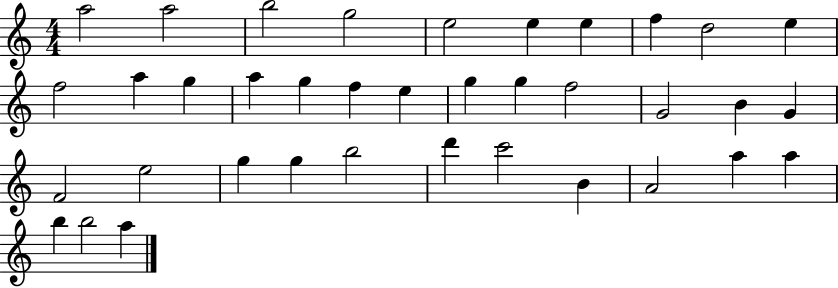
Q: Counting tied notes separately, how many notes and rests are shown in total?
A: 37